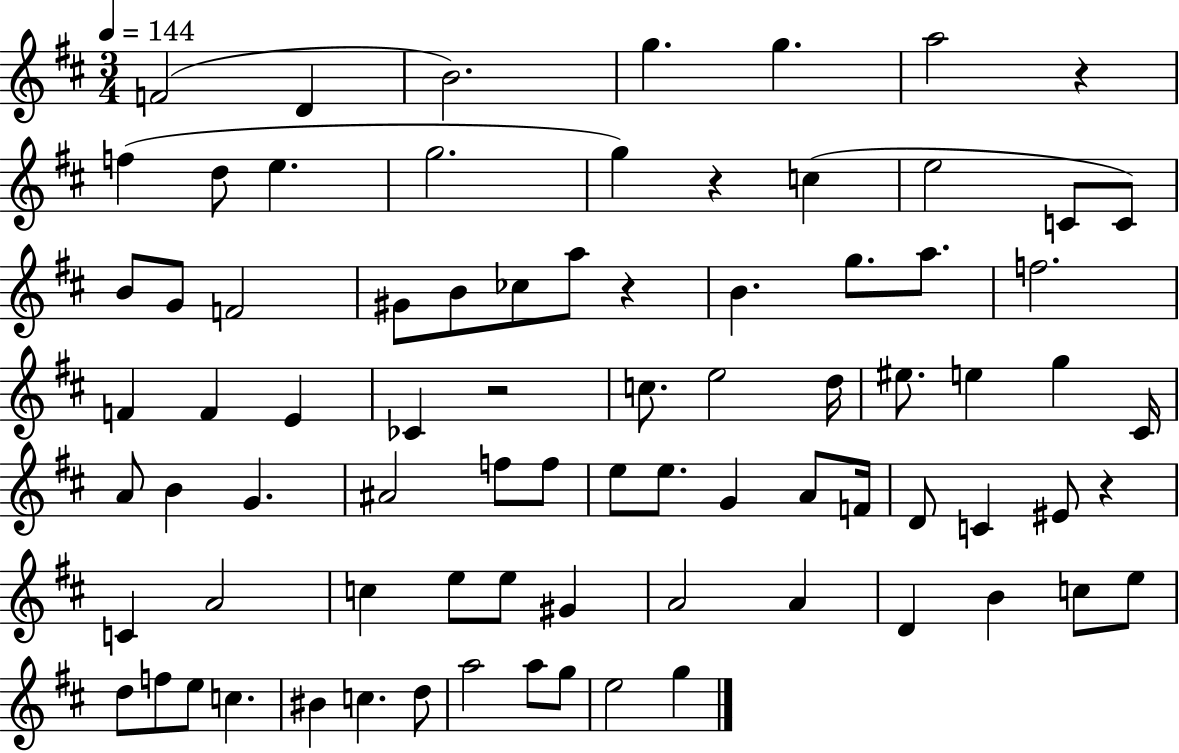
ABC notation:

X:1
T:
M:3/4
L:1/8
Q:1/4=144
K:D
(=F4 D2 | B6) | g3 g3 | a4 z2 |
(=f2 d e3 | g6 | g2) z2 (=c2 | e4 =C =C) |
B G =F4 | ^G B _c a z2 | B3 g3/2 a3/2 | =f6 |
=F2 =F2 E2 | _C2 z4 | =c3/2 e4 d/2 | ^e3/2 =e2 g2 C/2 |
A B2 G3 | ^A4 =f =f | e e3/2 G2 A =F/2 | D =C2 ^E z2 |
=C2 A4 | =c2 e e ^G2 | A4 A2 | D2 B2 =c e |
d =f e =c3 | ^B2 =c3 d | a4 a g | e4 g2 |]